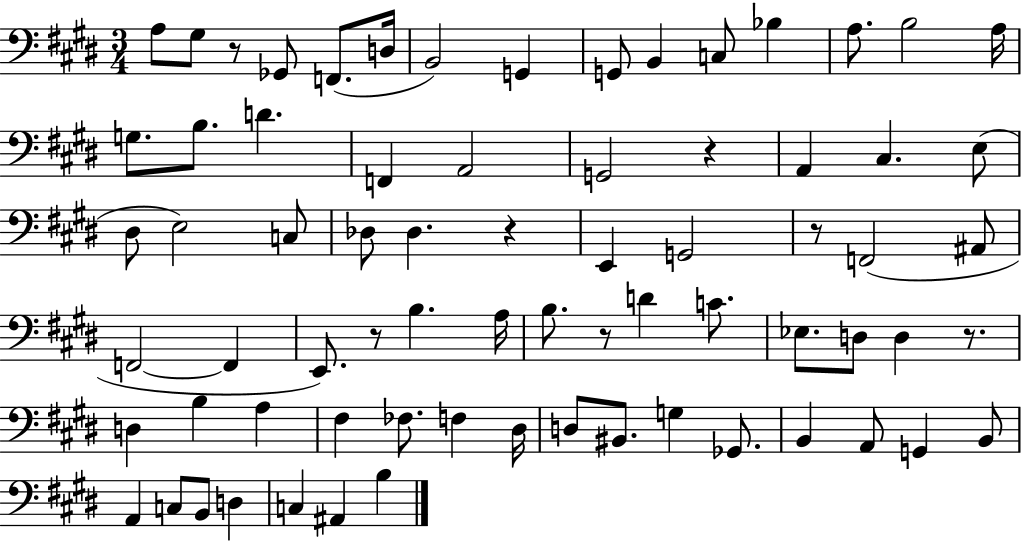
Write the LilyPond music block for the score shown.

{
  \clef bass
  \numericTimeSignature
  \time 3/4
  \key e \major
  a8 gis8 r8 ges,8 f,8.( d16 | b,2) g,4 | g,8 b,4 c8 bes4 | a8. b2 a16 | \break g8. b8. d'4. | f,4 a,2 | g,2 r4 | a,4 cis4. e8( | \break dis8 e2) c8 | des8 des4. r4 | e,4 g,2 | r8 f,2( ais,8 | \break f,2~ f,4 | e,8.) r8 b4. a16 | b8. r8 d'4 c'8. | ees8. d8 d4 r8. | \break d4 b4 a4 | fis4 fes8. f4 dis16 | d8 bis,8. g4 ges,8. | b,4 a,8 g,4 b,8 | \break a,4 c8 b,8 d4 | c4 ais,4 b4 | \bar "|."
}